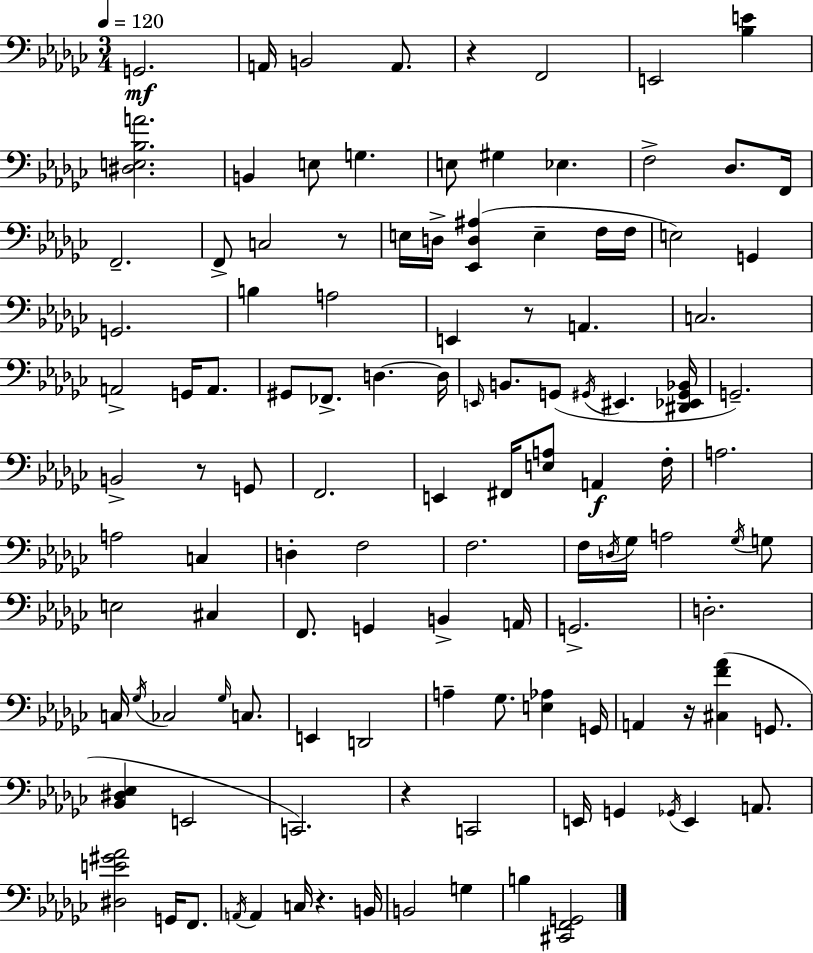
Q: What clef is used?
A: bass